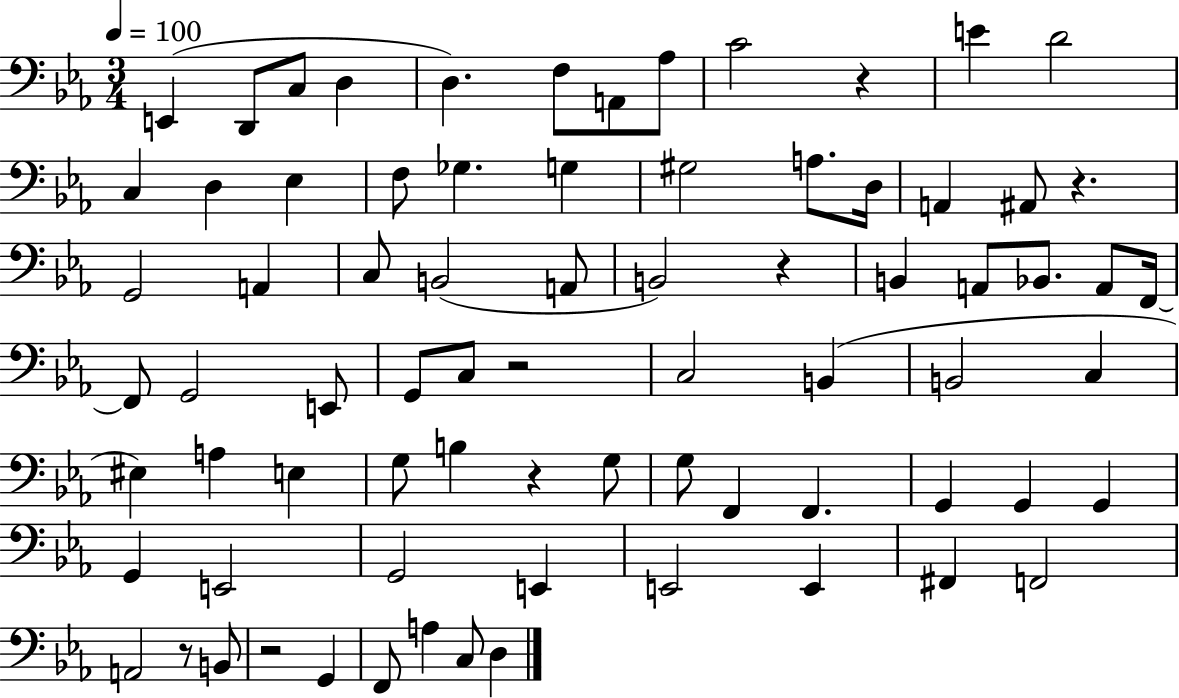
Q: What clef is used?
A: bass